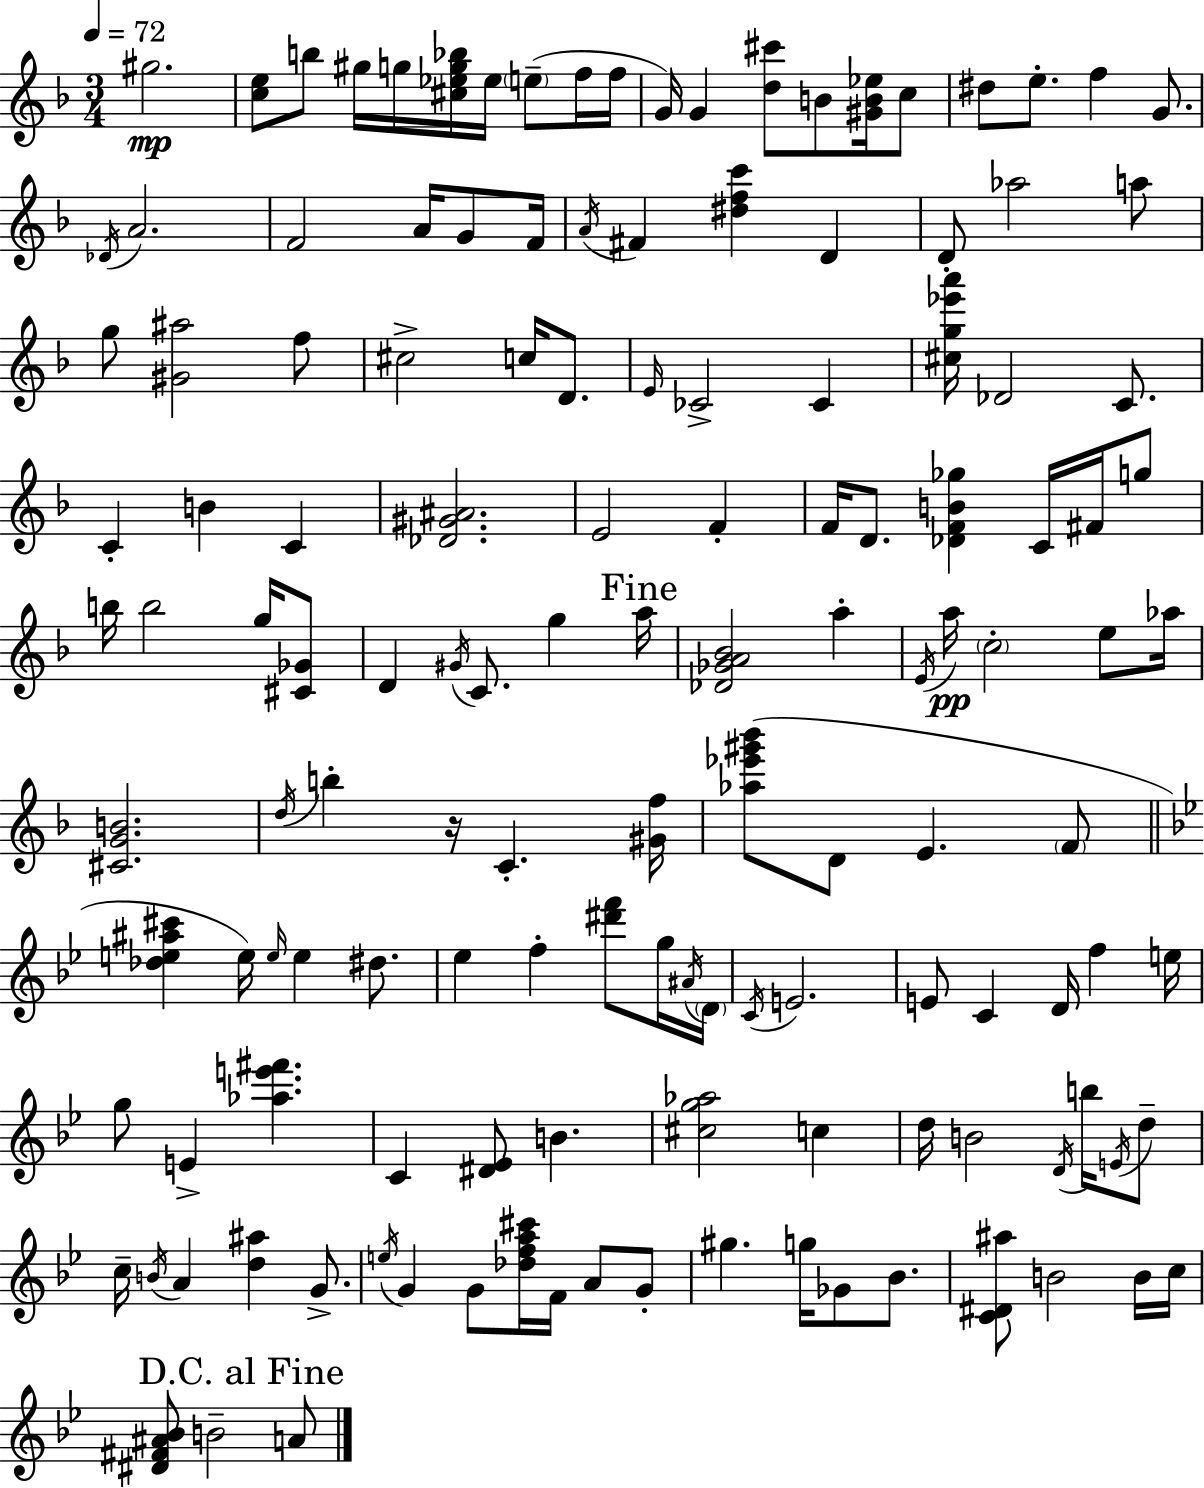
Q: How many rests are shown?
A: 1